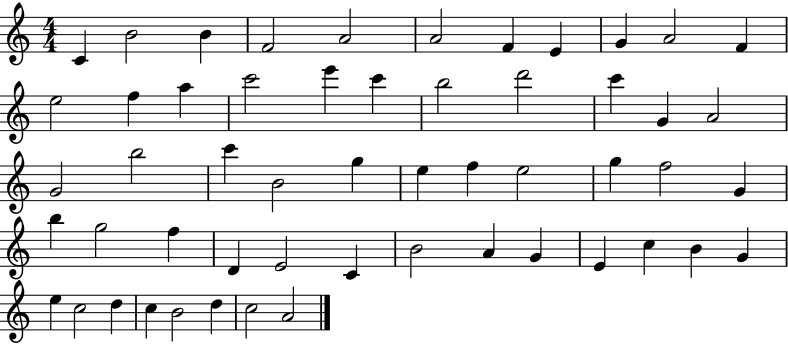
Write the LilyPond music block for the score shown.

{
  \clef treble
  \numericTimeSignature
  \time 4/4
  \key c \major
  c'4 b'2 b'4 | f'2 a'2 | a'2 f'4 e'4 | g'4 a'2 f'4 | \break e''2 f''4 a''4 | c'''2 e'''4 c'''4 | b''2 d'''2 | c'''4 g'4 a'2 | \break g'2 b''2 | c'''4 b'2 g''4 | e''4 f''4 e''2 | g''4 f''2 g'4 | \break b''4 g''2 f''4 | d'4 e'2 c'4 | b'2 a'4 g'4 | e'4 c''4 b'4 g'4 | \break e''4 c''2 d''4 | c''4 b'2 d''4 | c''2 a'2 | \bar "|."
}